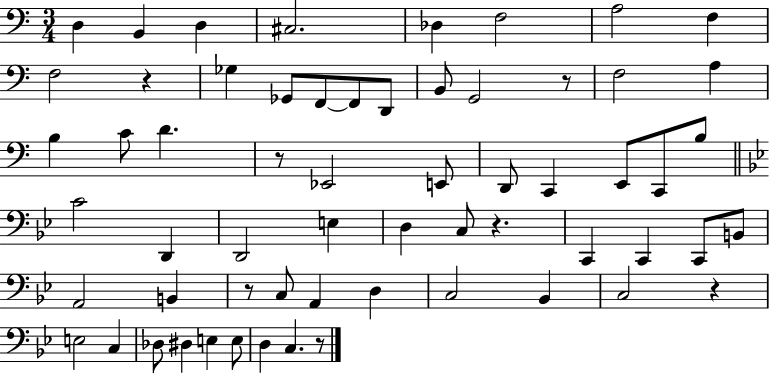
{
  \clef bass
  \numericTimeSignature
  \time 3/4
  \key c \major
  d4 b,4 d4 | cis2. | des4 f2 | a2 f4 | \break f2 r4 | ges4 ges,8 f,8~ f,8 d,8 | b,8 g,2 r8 | f2 a4 | \break b4 c'8 d'4. | r8 ees,2 e,8 | d,8 c,4 e,8 c,8 b8 | \bar "||" \break \key g \minor c'2 d,4 | d,2 e4 | d4 c8 r4. | c,4 c,4 c,8 b,8 | \break a,2 b,4 | r8 c8 a,4 d4 | c2 bes,4 | c2 r4 | \break e2 c4 | des8 dis4 e4 e8 | d4 c4. r8 | \bar "|."
}